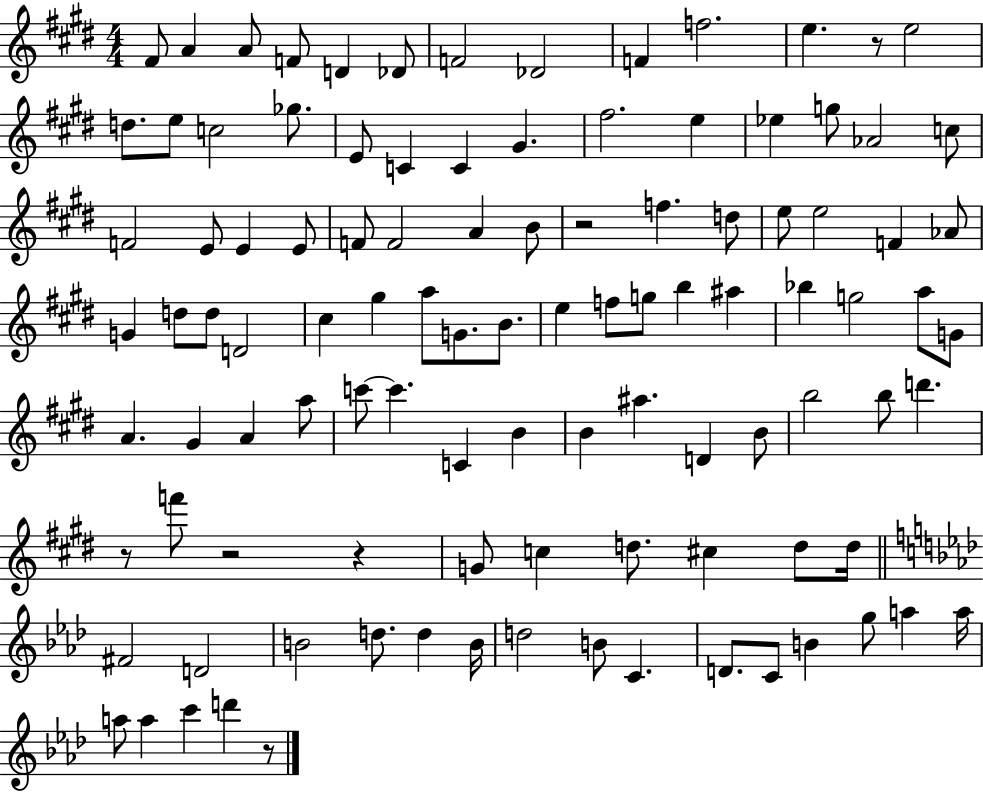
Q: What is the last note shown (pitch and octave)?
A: D6